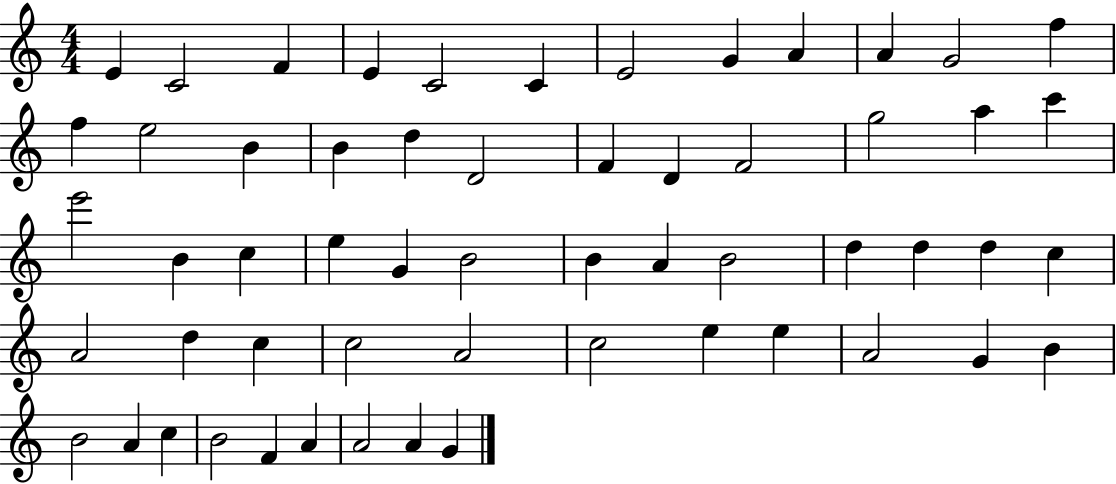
E4/q C4/h F4/q E4/q C4/h C4/q E4/h G4/q A4/q A4/q G4/h F5/q F5/q E5/h B4/q B4/q D5/q D4/h F4/q D4/q F4/h G5/h A5/q C6/q E6/h B4/q C5/q E5/q G4/q B4/h B4/q A4/q B4/h D5/q D5/q D5/q C5/q A4/h D5/q C5/q C5/h A4/h C5/h E5/q E5/q A4/h G4/q B4/q B4/h A4/q C5/q B4/h F4/q A4/q A4/h A4/q G4/q